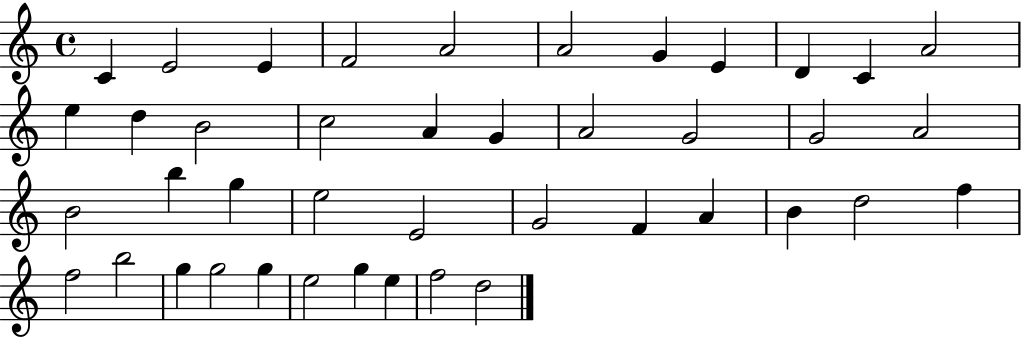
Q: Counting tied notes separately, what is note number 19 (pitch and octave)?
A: G4